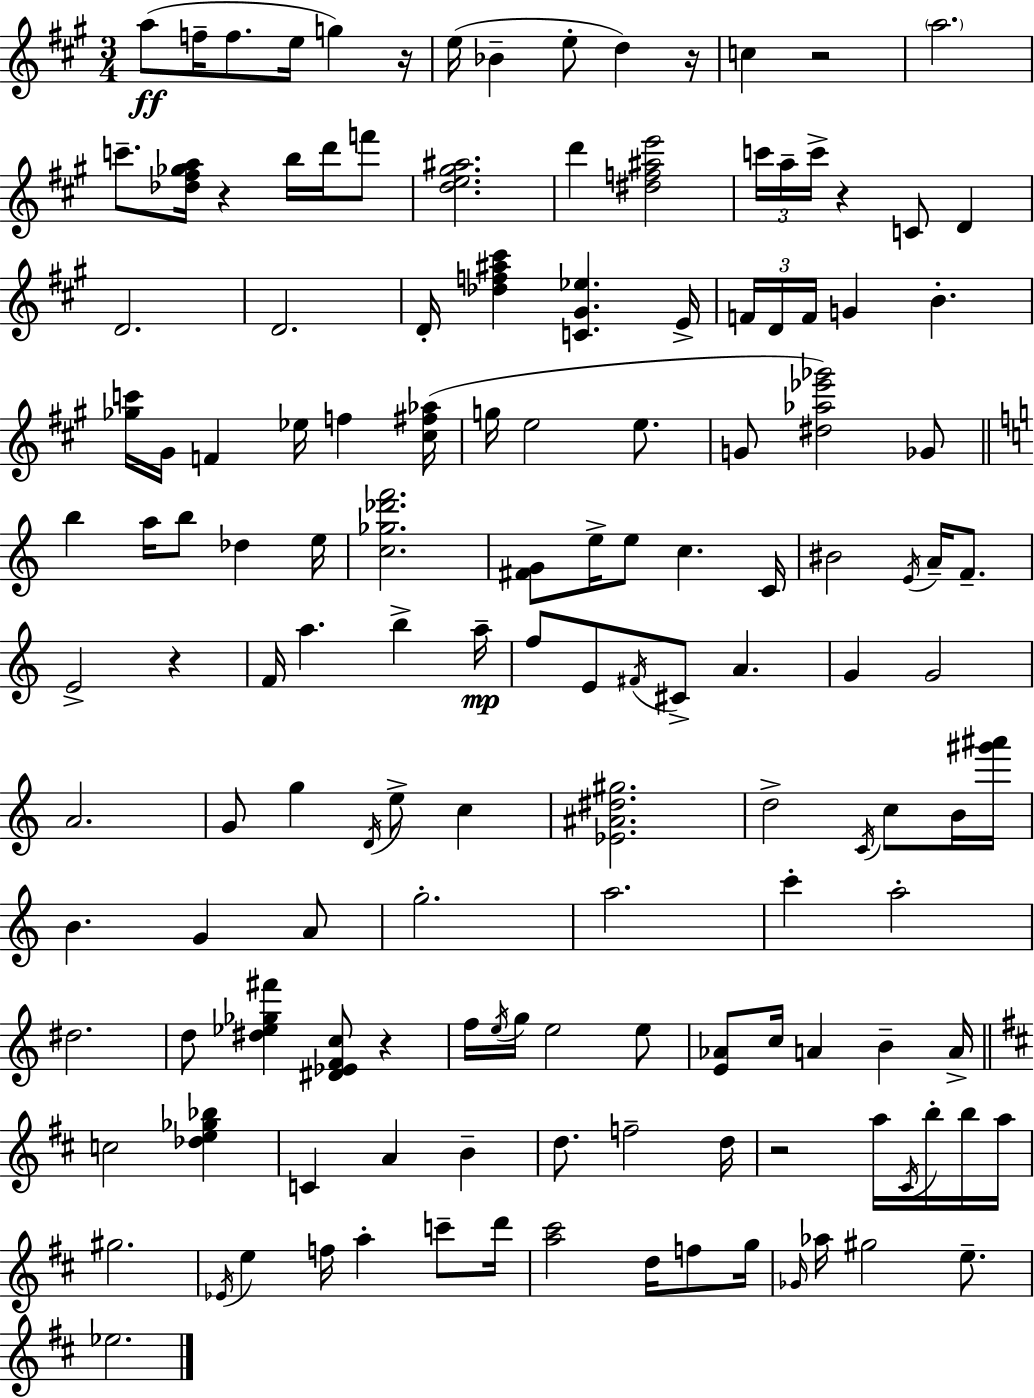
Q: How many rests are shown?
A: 8